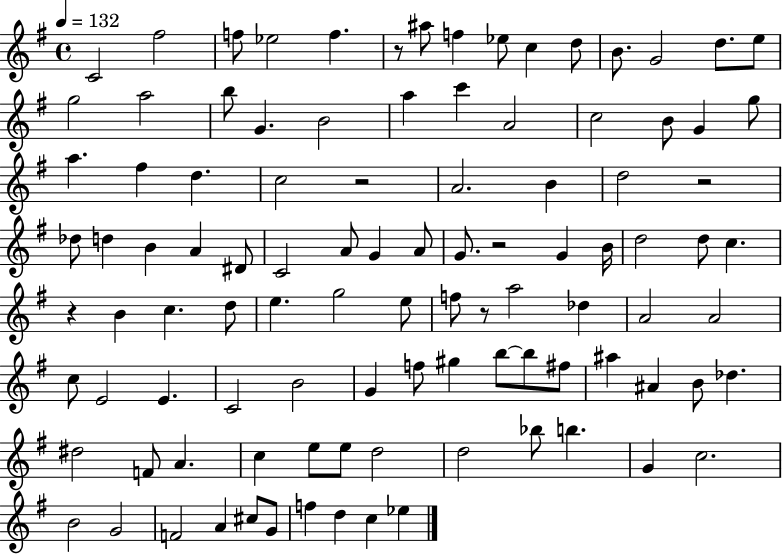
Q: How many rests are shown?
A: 6